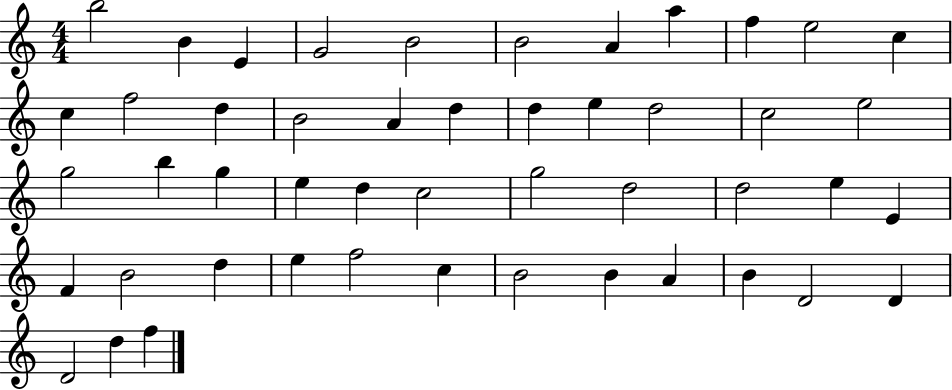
{
  \clef treble
  \numericTimeSignature
  \time 4/4
  \key c \major
  b''2 b'4 e'4 | g'2 b'2 | b'2 a'4 a''4 | f''4 e''2 c''4 | \break c''4 f''2 d''4 | b'2 a'4 d''4 | d''4 e''4 d''2 | c''2 e''2 | \break g''2 b''4 g''4 | e''4 d''4 c''2 | g''2 d''2 | d''2 e''4 e'4 | \break f'4 b'2 d''4 | e''4 f''2 c''4 | b'2 b'4 a'4 | b'4 d'2 d'4 | \break d'2 d''4 f''4 | \bar "|."
}